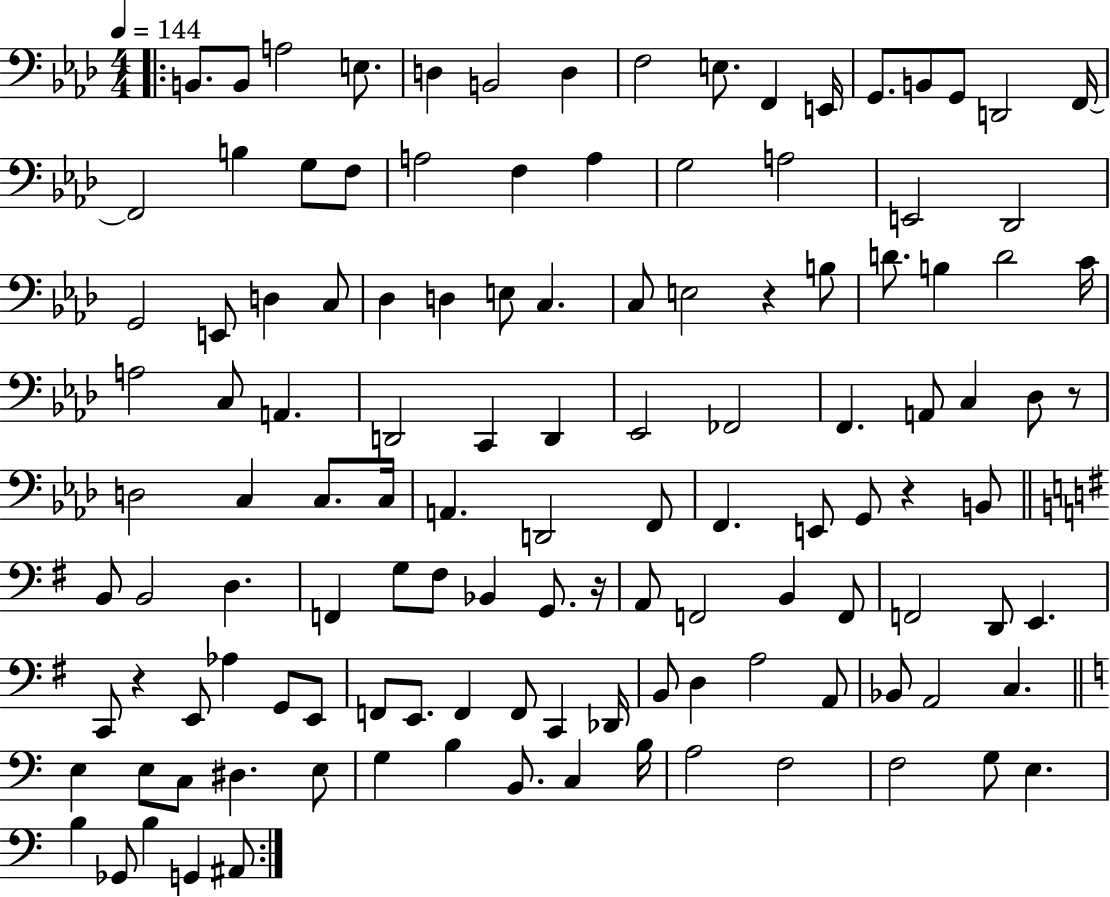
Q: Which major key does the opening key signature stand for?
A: Ab major